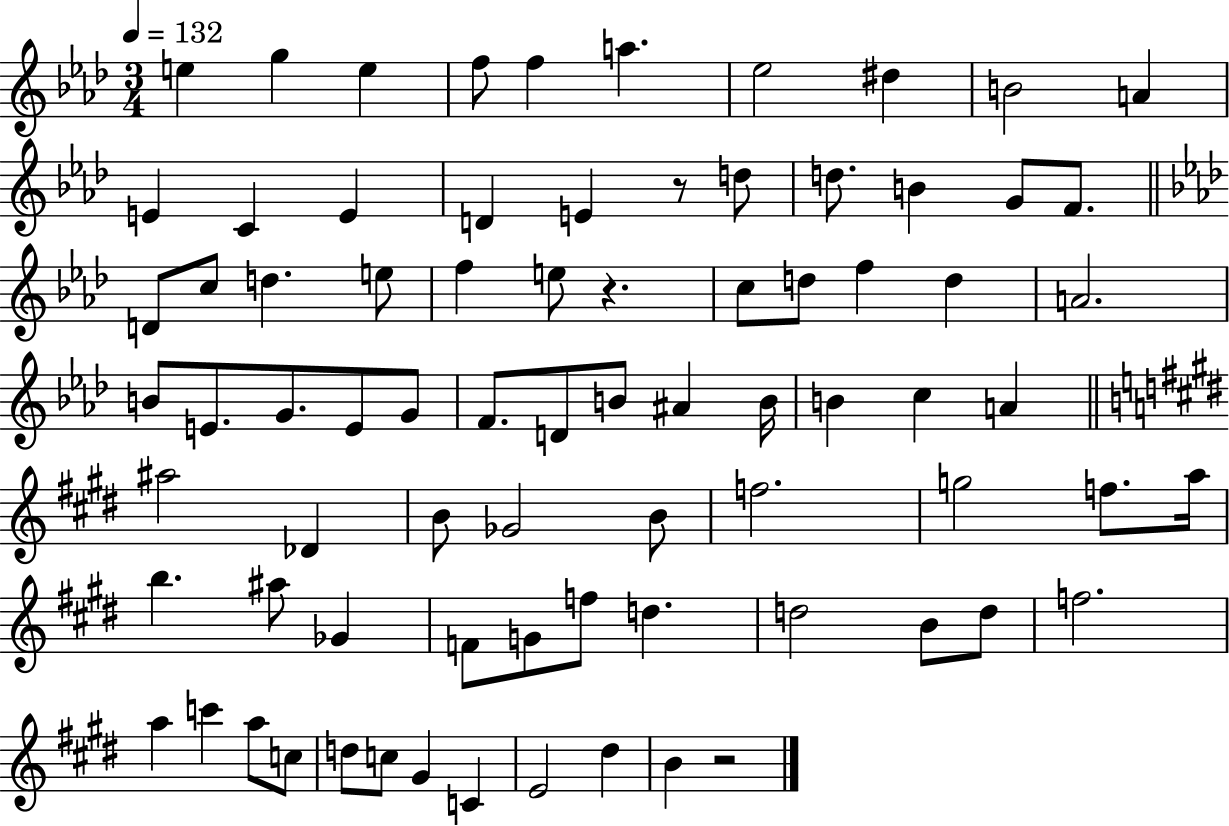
X:1
T:
M:3/4
L:1/8
Q:1/4=132
K:Ab
=e2 g2 =e2 | f f2 =a3 | e4 ^d2 | =B4 =A2 |
=E2 C2 =E2 | =D2 =E2 z =d | =d3/2 =B2 G F3/2 ||
K:Ab
=D c =d3 =e | f2 =e z3 | c =d f2 =d2 | =A6 |
=B =E3/2 G3/2 =E G | F3/2 =D =B ^A2 =B/2 | =B2 c2 =A2 ||
K:E
^a4 _D2 | B _G4 B | =f6 | =g4 =f3/2 a/2 |
b3 ^a _G2 | =F =G =f =d3 | =d4 B =d | =f6 |
a2 =c'2 a =c | =d =c G2 =C2 | E4 d2 | B2 z4 |]